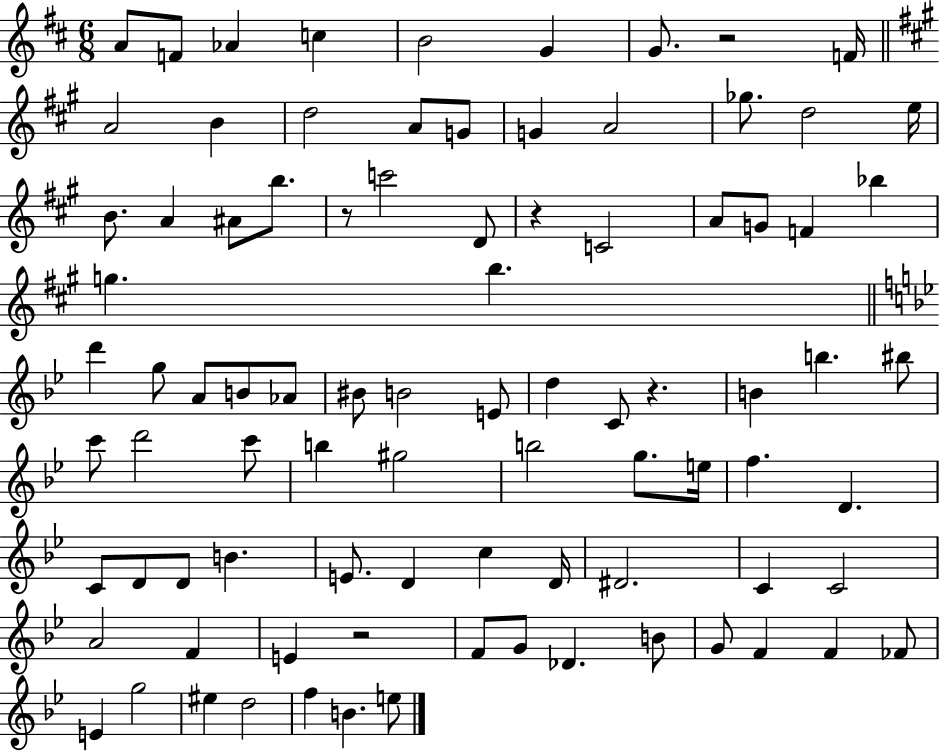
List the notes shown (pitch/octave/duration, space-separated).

A4/e F4/e Ab4/q C5/q B4/h G4/q G4/e. R/h F4/s A4/h B4/q D5/h A4/e G4/e G4/q A4/h Gb5/e. D5/h E5/s B4/e. A4/q A#4/e B5/e. R/e C6/h D4/e R/q C4/h A4/e G4/e F4/q Bb5/q G5/q. B5/q. D6/q G5/e A4/e B4/e Ab4/e B#4/e B4/h E4/e D5/q C4/e R/q. B4/q B5/q. B#5/e C6/e D6/h C6/e B5/q G#5/h B5/h G5/e. E5/s F5/q. D4/q. C4/e D4/e D4/e B4/q. E4/e. D4/q C5/q D4/s D#4/h. C4/q C4/h A4/h F4/q E4/q R/h F4/e G4/e Db4/q. B4/e G4/e F4/q F4/q Fb4/e E4/q G5/h E#5/q D5/h F5/q B4/q. E5/e